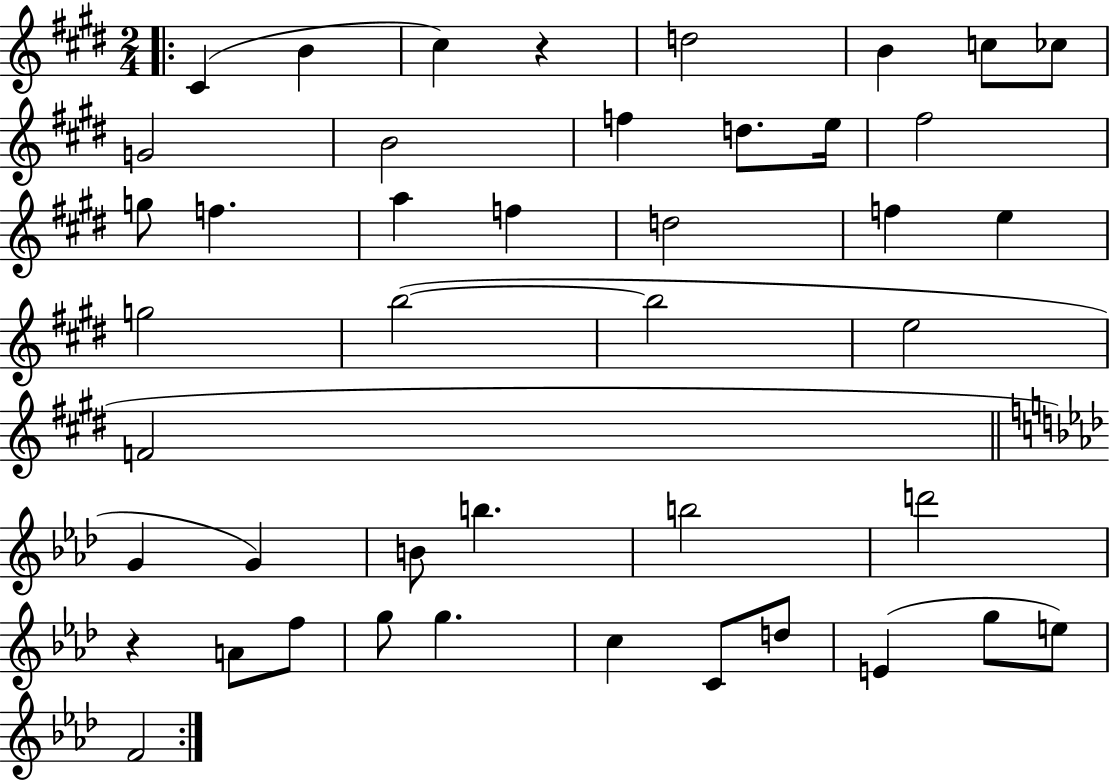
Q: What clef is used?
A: treble